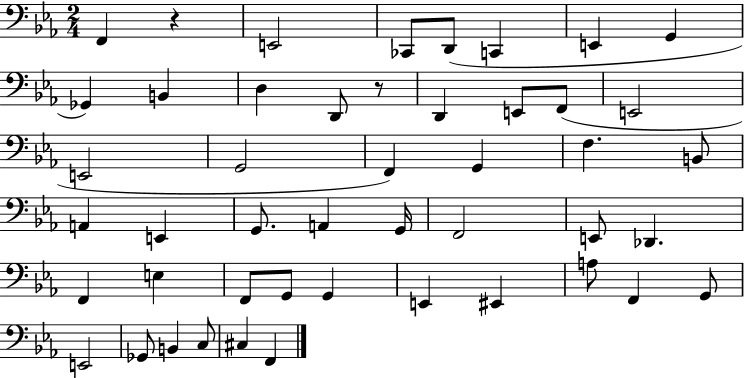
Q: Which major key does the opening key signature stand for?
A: Eb major